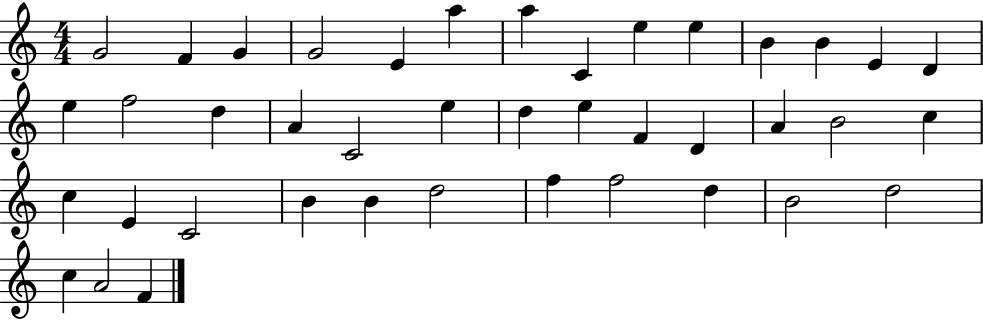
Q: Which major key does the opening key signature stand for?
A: C major